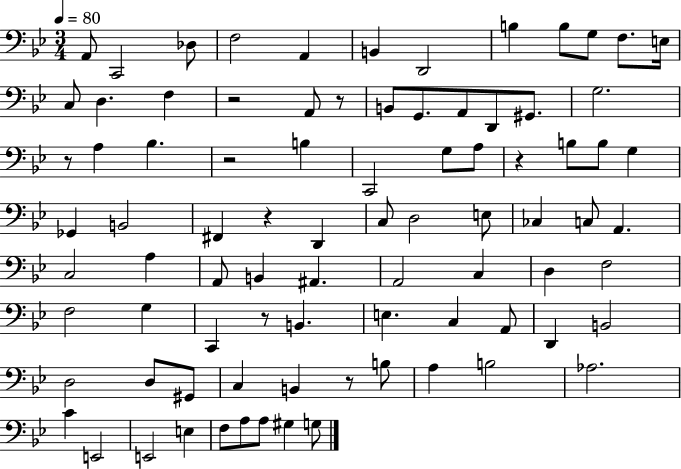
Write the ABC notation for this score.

X:1
T:
M:3/4
L:1/8
Q:1/4=80
K:Bb clef=bass
A,, C,,4 _D, | F,4 A,,2 | =B,,2 D,,4 | =B,2 =B, G, F,3/2 =E,/2 |
C, D,3 F,2 | z4 A,, z | =B,, G,,3/2 A,, D,, ^G,,3/2 | G,6 |
z A,2 B,3 | z4 =B,2 | C,,4 G, A, | z2 =B, =B, G,2 |
_G,,2 =B,,4 | ^F,,2 z2 D,,2 | C, D,4 =E, | _C,2 =C, A,,3 |
C,4 A,2 | A,, =B,,2 ^A,,3 | A,,4 C,2 | D,2 F,4 |
F,4 G,2 | C,,2 z =B,,3 | =E,3 C,2 A,, | D,,2 =B,,4 |
D,4 D, ^G,, | C,2 =B,,2 z =B, | A,2 =B,4 | _A,6 |
C2 =E,,4 | =E,,4 =E,2 | F, A, A, ^G,2 =G, |]